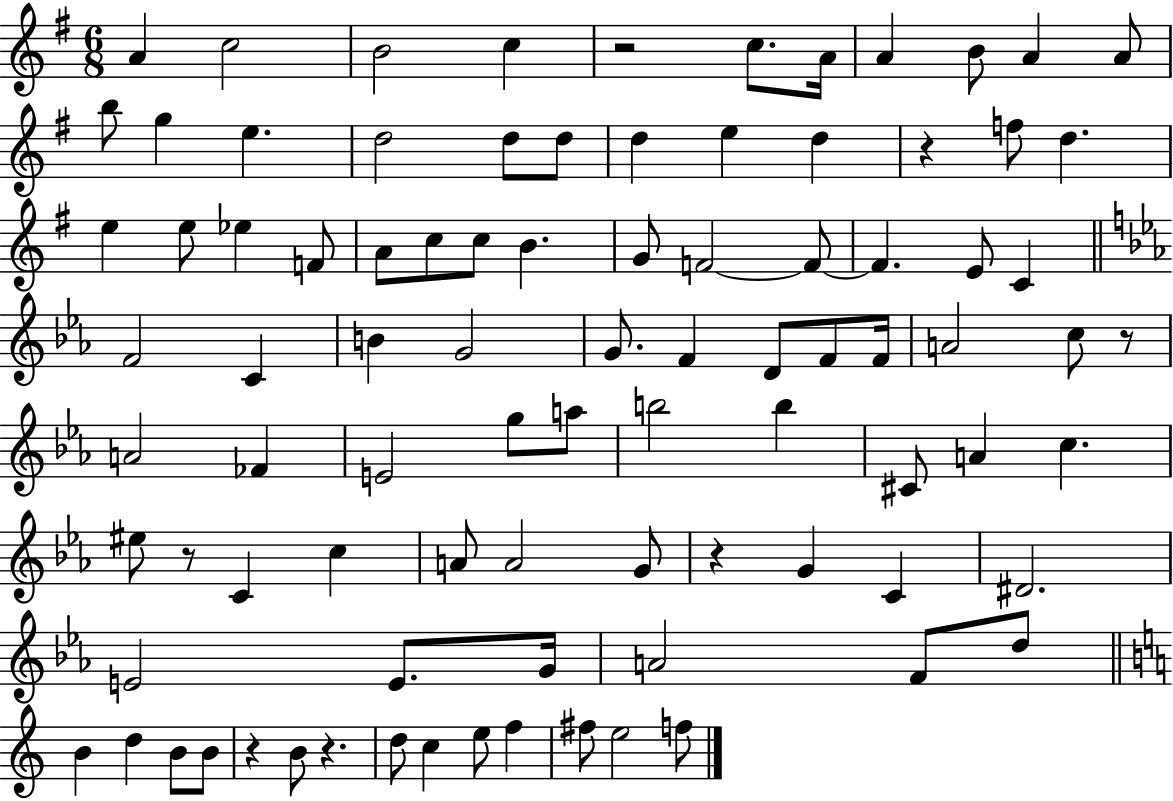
A4/q C5/h B4/h C5/q R/h C5/e. A4/s A4/q B4/e A4/q A4/e B5/e G5/q E5/q. D5/h D5/e D5/e D5/q E5/q D5/q R/q F5/e D5/q. E5/q E5/e Eb5/q F4/e A4/e C5/e C5/e B4/q. G4/e F4/h F4/e F4/q. E4/e C4/q F4/h C4/q B4/q G4/h G4/e. F4/q D4/e F4/e F4/s A4/h C5/e R/e A4/h Fb4/q E4/h G5/e A5/e B5/h B5/q C#4/e A4/q C5/q. E#5/e R/e C4/q C5/q A4/e A4/h G4/e R/q G4/q C4/q D#4/h. E4/h E4/e. G4/s A4/h F4/e D5/e B4/q D5/q B4/e B4/e R/q B4/e R/q. D5/e C5/q E5/e F5/q F#5/e E5/h F5/e